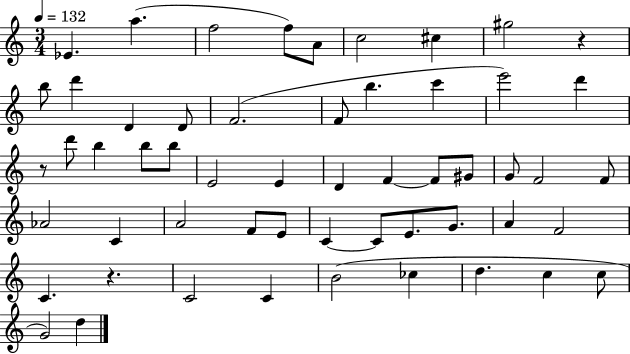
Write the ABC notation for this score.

X:1
T:
M:3/4
L:1/8
Q:1/4=132
K:C
_E3 (a3 | f4 f) A | c4 ^c2 | ^g4 z2 |
b d'2 D2 D | (F6 | F b3 c'2 | e'4) d'2 |
z d' b2 b b | E4 E2 | D2 F2- F ^G | G F4 F |
_A4 C2 | A4 F E | C2- C E3/2 G3/2 | A2 F4 |
C3 z3 | C4 C2 | (B4 _c2 | d3 c2 c |
G4) d2 |]